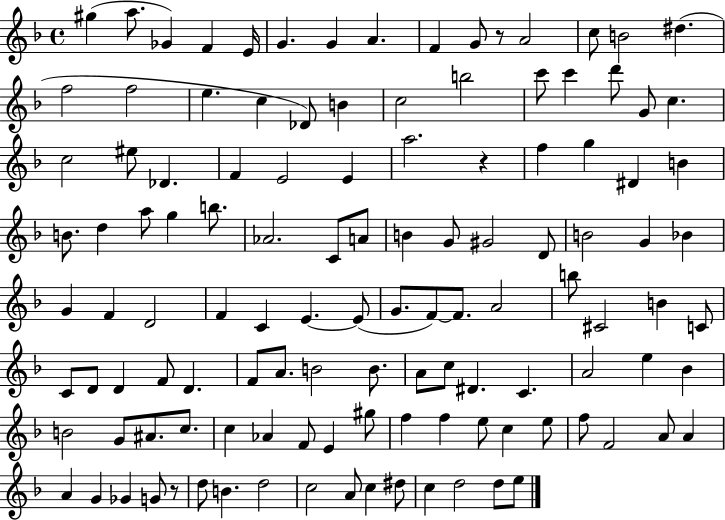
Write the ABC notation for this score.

X:1
T:
M:C
L:1/8
K:F
(^g2 a3/2 _G2) F2 E/2 | G3 G2 A3 | F2 G z A4 | c =B4 (^d3 |
f4 f4 | e3 c2 _D) =B2 | c4 =b4 | c' c'2 d' G c3 |
c4 ^e _D3 | F2 E4 E2 | a6 z2 | f2 g2 ^D2 =B2 |
=B3/2 d2 a g2 =b3/2 | _A6 C =A | =B2 G ^G4 D | =B4 G2 _B2 |
G2 F2 D4 | F2 C2 E3- (E | G3/2 F-) F3/2 A4 | =b ^C4 =B2 =C |
C D D2 F D3 | F A3/2 =B4 =B3/2 | A c ^D3 C3 | A4 e2 B2 |
=B4 G ^A3/2 c3/2 | c2 _A2 F E2 ^g | f2 f2 e c2 e | f F4 A A2 |
A2 G2 _G2 =G z | d =B3 d4 | c4 A c2 ^d | c2 d4 d e |]